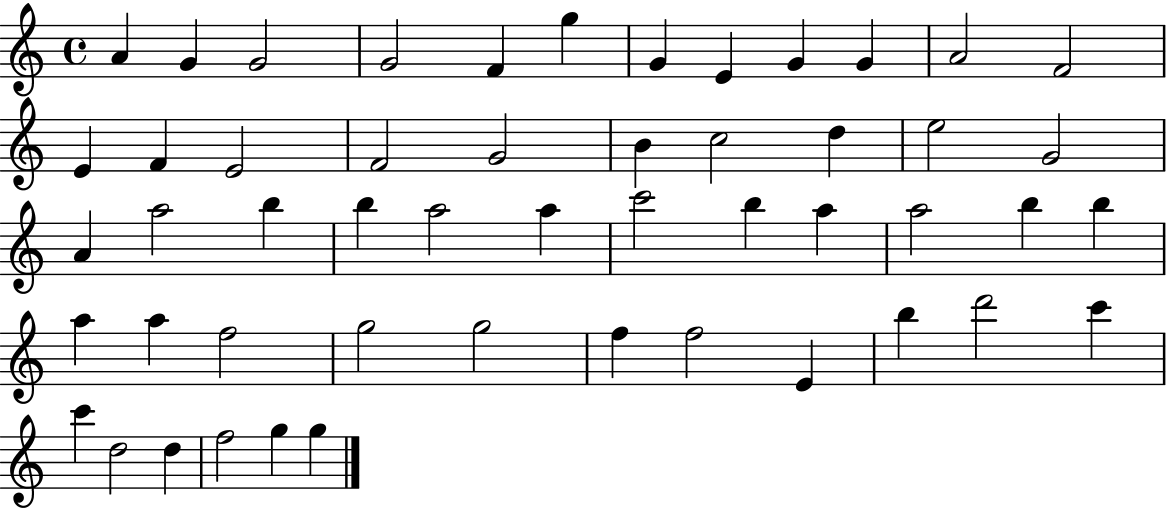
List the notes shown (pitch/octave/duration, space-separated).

A4/q G4/q G4/h G4/h F4/q G5/q G4/q E4/q G4/q G4/q A4/h F4/h E4/q F4/q E4/h F4/h G4/h B4/q C5/h D5/q E5/h G4/h A4/q A5/h B5/q B5/q A5/h A5/q C6/h B5/q A5/q A5/h B5/q B5/q A5/q A5/q F5/h G5/h G5/h F5/q F5/h E4/q B5/q D6/h C6/q C6/q D5/h D5/q F5/h G5/q G5/q